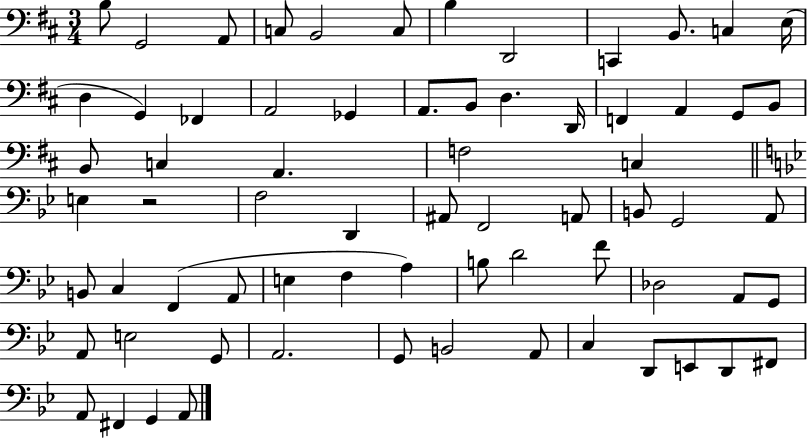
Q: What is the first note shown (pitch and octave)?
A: B3